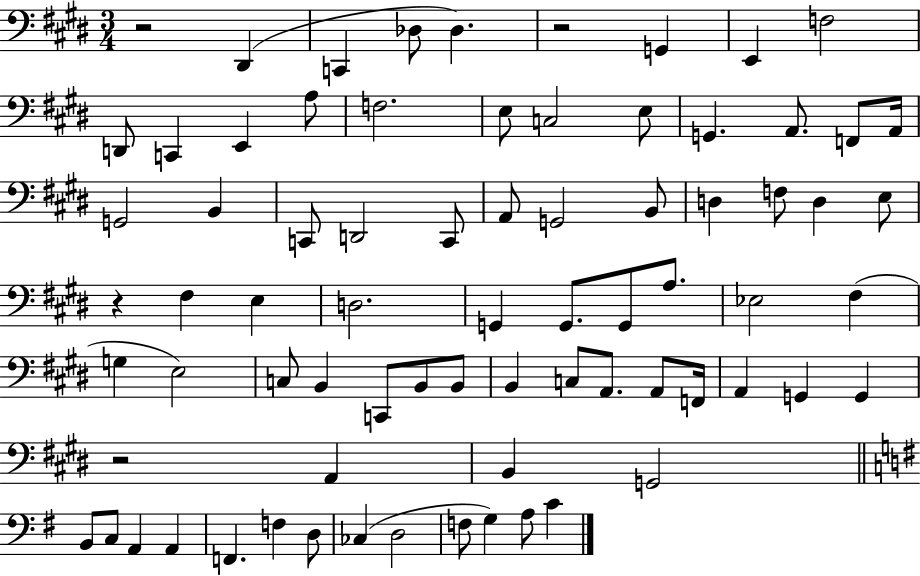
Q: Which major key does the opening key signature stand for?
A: E major